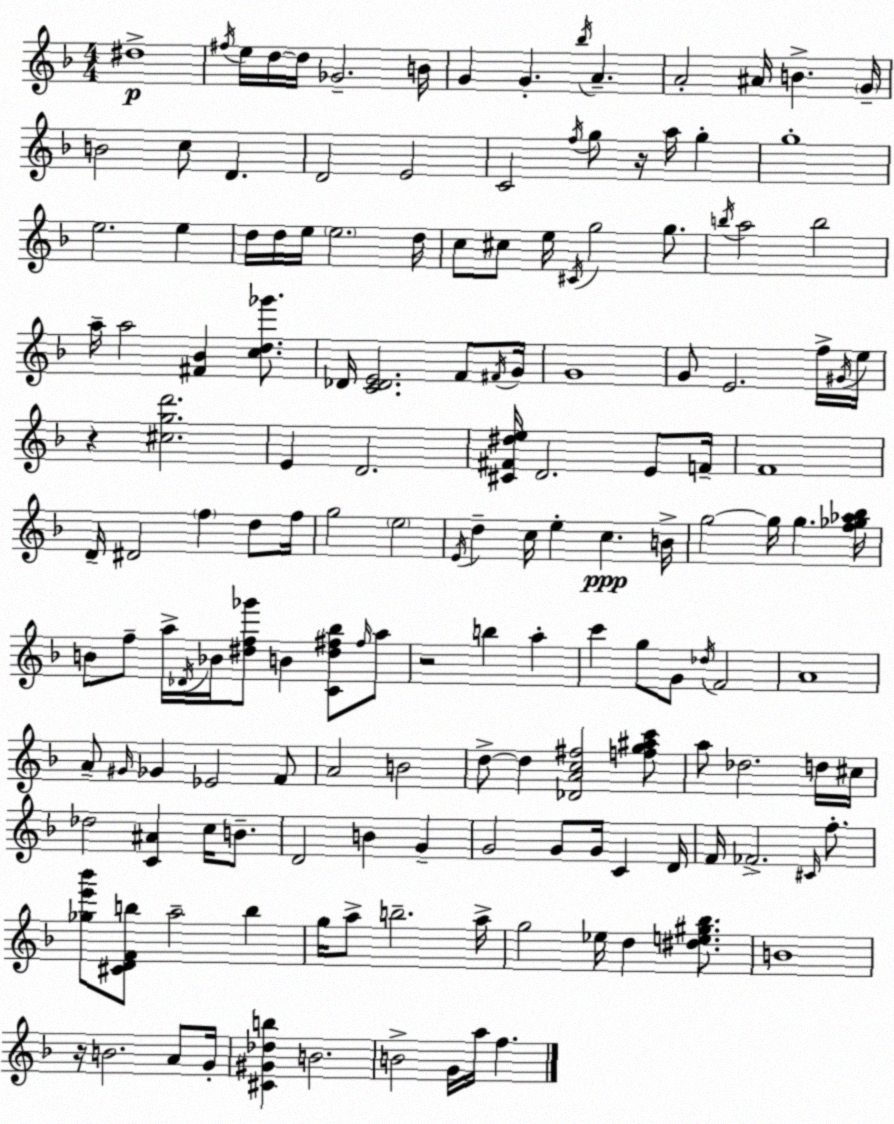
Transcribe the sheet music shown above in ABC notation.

X:1
T:
M:4/4
L:1/8
K:F
!p!!accent!^d8 | {/^f/2} e/2 d/2- d/2 !tenuto!_G6 =B/2 | G2 .G3 {/b/2} !tenuto!A3 | .A4 ^A/2 !accent!=B3 !tenuto!G/2 |
=B4 c D3 | D4 E4 | C4 {/f/2} g z/2 a/2 .g2 | .g8 |
e6 e2 | d/2 d/2 e/2 e6 d/2 | c ^c e/2 {/^C/2} g4 g3/2 | {/=b/2} a4 =b4 |
!tenuto!a/2 a4 [^FB]2 [cd_g']3/2 | _D/2 [C_DE]6 F {/^F/2} G/2 | G8 | G E6 !accent!f/2 {/^G/2} e/2 |
z2 [^cgd']6 | E2 D6 | [^C^F^de]/2 =D6 E !tenuto!=F/2 | F8 |
!tenuto!D/2 ^D4 f2 =d f/2 | g4 e4 | {/E/2} !tenuto!d2 c/2 .e2 !ppp!c3 !accent!=B/2 | g4- g/2 g3 [f_g_ab]/2 |
=B !tenuto!f !accent!a/2 {/_D/2} _B/2 [^df_g'] =B2 [C^d^f_b] {^f/2} a | z4 =b2 .a2 | c'2 g G {/_d/2} F4 | A8 |
!tenuto!A {^G/2} _G2 _E4 F | A4 =B4 | !accent!d- d2 [_DAc^f]4 [=fg^ac'] | a _d6 =d/2 ^c/2 |
_d4 [C^A]2 c/2 !tenuto!=B3/2 | D4 =B2 !tenuto!G2 | G4 G G/2 C2 D/2 | F/2 !accent!_F6 {^C/2} .=f3/2 |
[_ge'b'] [^CDF=b] !tenuto!a4 =b2 | g/2 !accent!a !tenuto!=b6 !accent!a/2 | g4 _e/2 d2 [^d=e^gb]3/2 | =B8 |
z/2 =B6 A .G/2 | [^C^G_d=b]2 =B6 | !accent!=B4 G/2 a/2 f3 |]